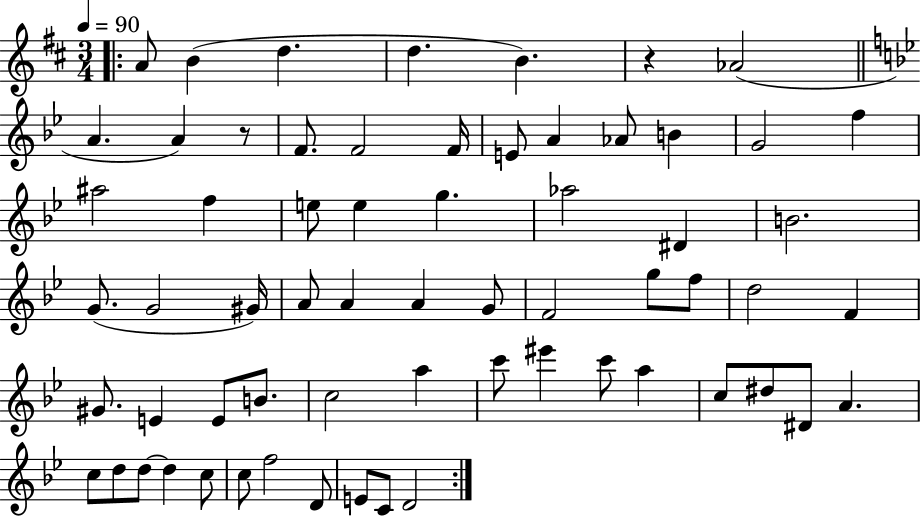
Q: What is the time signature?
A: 3/4